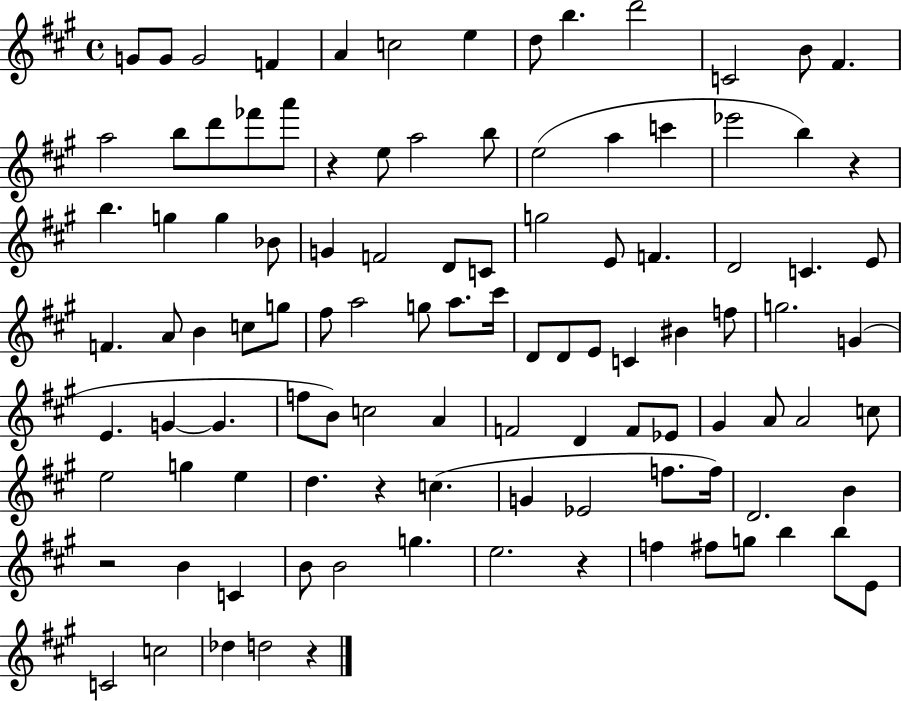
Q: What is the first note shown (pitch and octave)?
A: G4